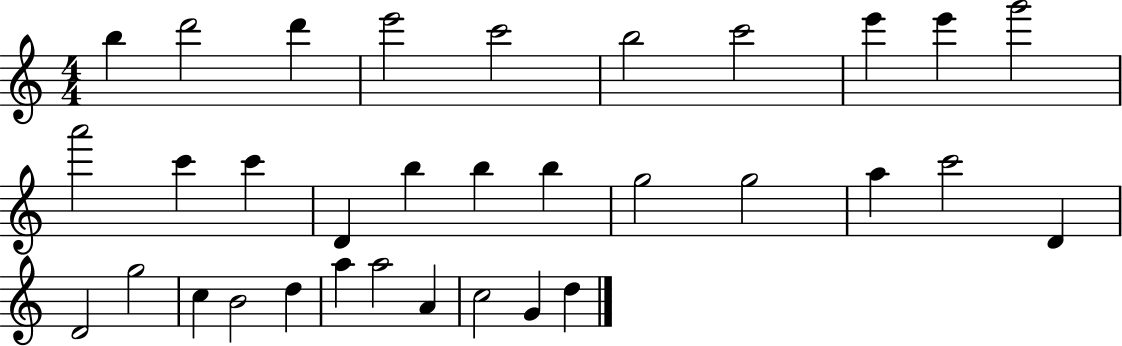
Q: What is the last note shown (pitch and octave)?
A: D5